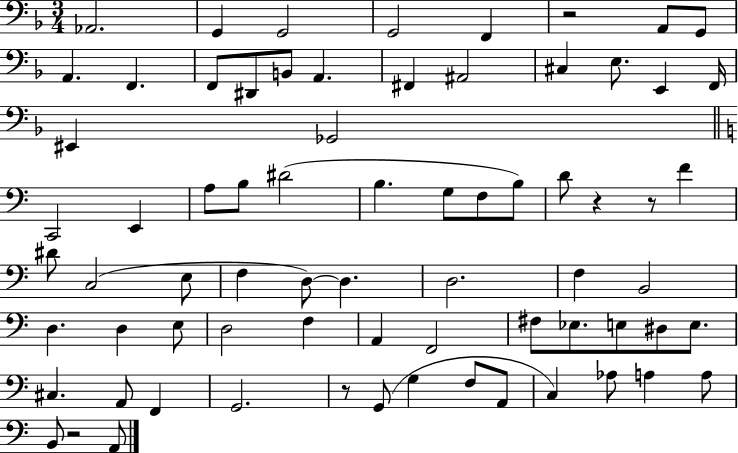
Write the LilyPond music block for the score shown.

{
  \clef bass
  \numericTimeSignature
  \time 3/4
  \key f \major
  aes,2. | g,4 g,2 | g,2 f,4 | r2 a,8 g,8 | \break a,4. f,4. | f,8 dis,8 b,8 a,4. | fis,4 ais,2 | cis4 e8. e,4 f,16 | \break eis,4 ges,2 | \bar "||" \break \key a \minor c,2 e,4 | a8 b8 dis'2( | b4. g8 f8 b8) | d'8 r4 r8 f'4 | \break dis'8 c2( e8 | f4 d8~) d4. | d2. | f4 b,2 | \break d4. d4 e8 | d2 f4 | a,4 f,2 | fis8 ees8. e8 dis8 e8. | \break cis4. a,8 f,4 | g,2. | r8 g,8( g4 f8 a,8 | c4) aes8 a4 a8 | \break b,8 r2 a,8 | \bar "|."
}